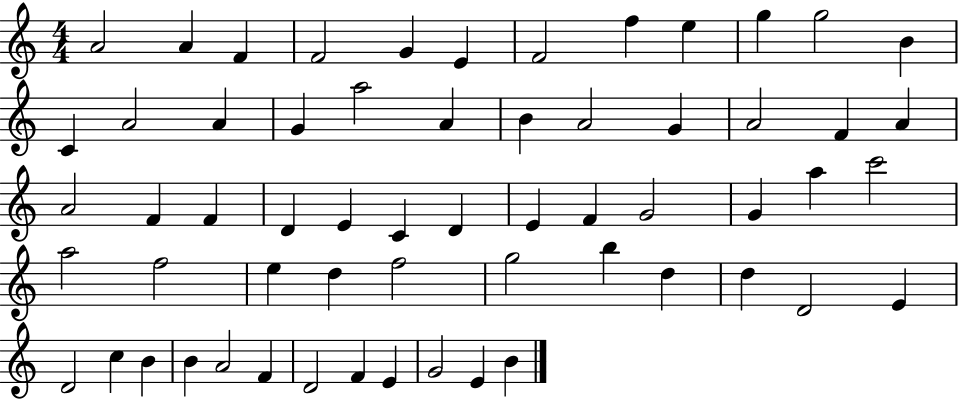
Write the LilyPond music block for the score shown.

{
  \clef treble
  \numericTimeSignature
  \time 4/4
  \key c \major
  a'2 a'4 f'4 | f'2 g'4 e'4 | f'2 f''4 e''4 | g''4 g''2 b'4 | \break c'4 a'2 a'4 | g'4 a''2 a'4 | b'4 a'2 g'4 | a'2 f'4 a'4 | \break a'2 f'4 f'4 | d'4 e'4 c'4 d'4 | e'4 f'4 g'2 | g'4 a''4 c'''2 | \break a''2 f''2 | e''4 d''4 f''2 | g''2 b''4 d''4 | d''4 d'2 e'4 | \break d'2 c''4 b'4 | b'4 a'2 f'4 | d'2 f'4 e'4 | g'2 e'4 b'4 | \break \bar "|."
}